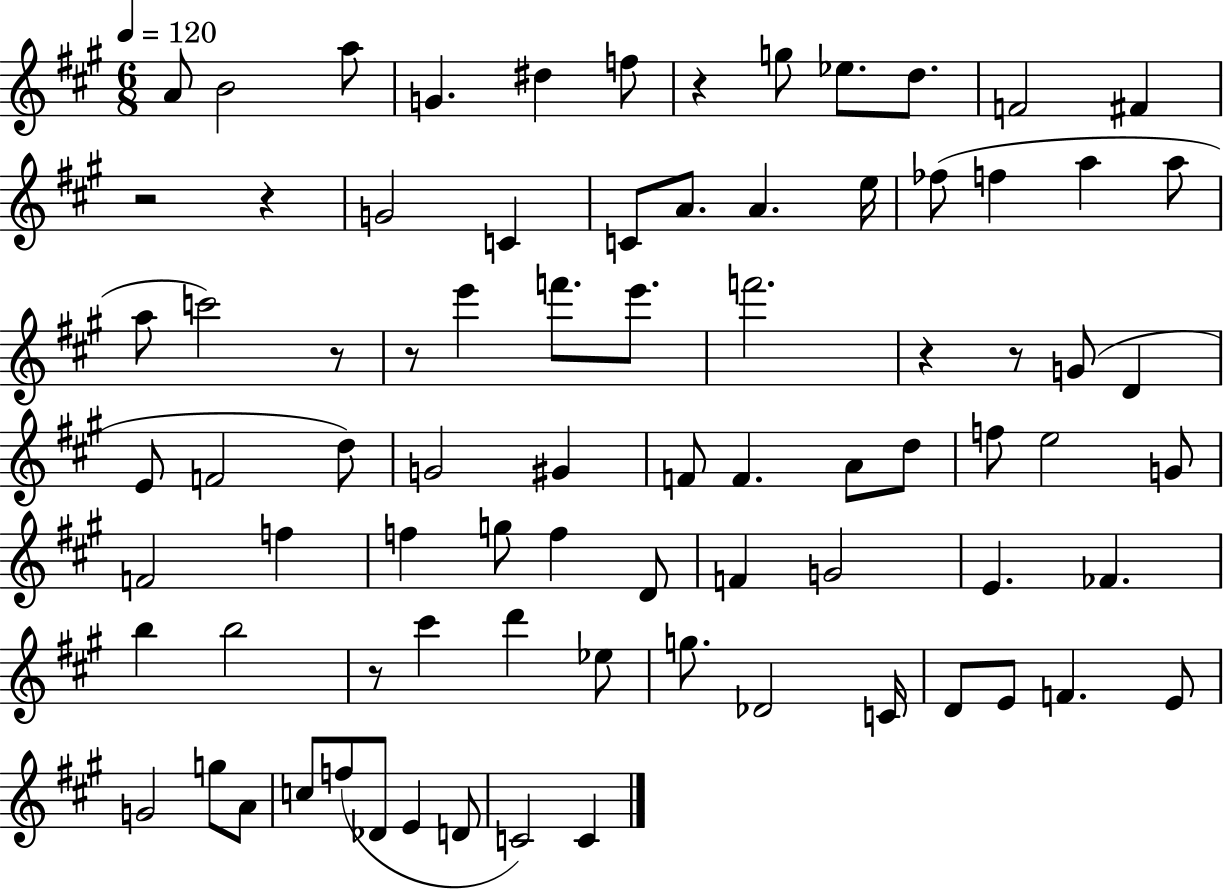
{
  \clef treble
  \numericTimeSignature
  \time 6/8
  \key a \major
  \tempo 4 = 120
  a'8 b'2 a''8 | g'4. dis''4 f''8 | r4 g''8 ees''8. d''8. | f'2 fis'4 | \break r2 r4 | g'2 c'4 | c'8 a'8. a'4. e''16 | fes''8( f''4 a''4 a''8 | \break a''8 c'''2) r8 | r8 e'''4 f'''8. e'''8. | f'''2. | r4 r8 g'8( d'4 | \break e'8 f'2 d''8) | g'2 gis'4 | f'8 f'4. a'8 d''8 | f''8 e''2 g'8 | \break f'2 f''4 | f''4 g''8 f''4 d'8 | f'4 g'2 | e'4. fes'4. | \break b''4 b''2 | r8 cis'''4 d'''4 ees''8 | g''8. des'2 c'16 | d'8 e'8 f'4. e'8 | \break g'2 g''8 a'8 | c''8 f''8( des'8 e'4 d'8 | c'2) c'4 | \bar "|."
}